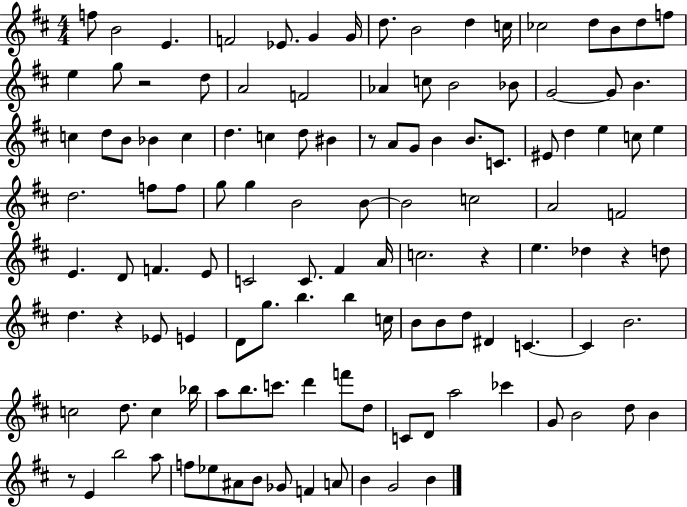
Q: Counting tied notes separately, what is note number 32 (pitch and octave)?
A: Bb4